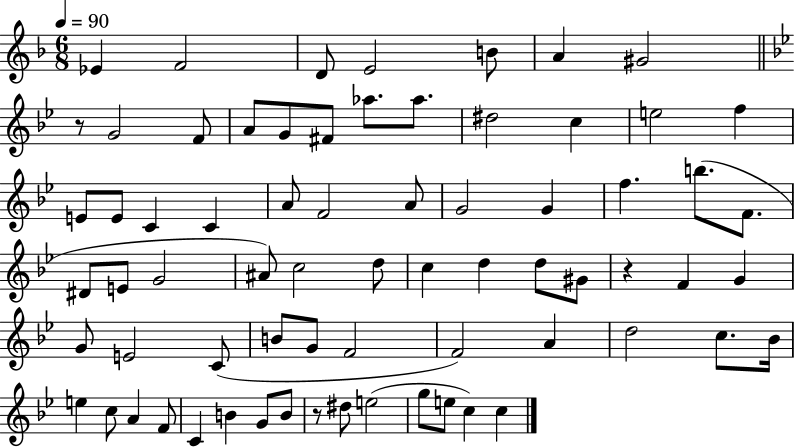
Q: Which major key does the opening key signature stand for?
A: F major